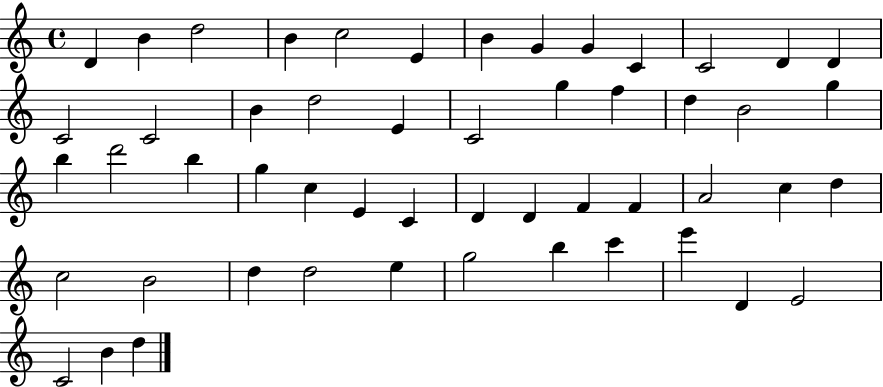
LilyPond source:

{
  \clef treble
  \time 4/4
  \defaultTimeSignature
  \key c \major
  d'4 b'4 d''2 | b'4 c''2 e'4 | b'4 g'4 g'4 c'4 | c'2 d'4 d'4 | \break c'2 c'2 | b'4 d''2 e'4 | c'2 g''4 f''4 | d''4 b'2 g''4 | \break b''4 d'''2 b''4 | g''4 c''4 e'4 c'4 | d'4 d'4 f'4 f'4 | a'2 c''4 d''4 | \break c''2 b'2 | d''4 d''2 e''4 | g''2 b''4 c'''4 | e'''4 d'4 e'2 | \break c'2 b'4 d''4 | \bar "|."
}